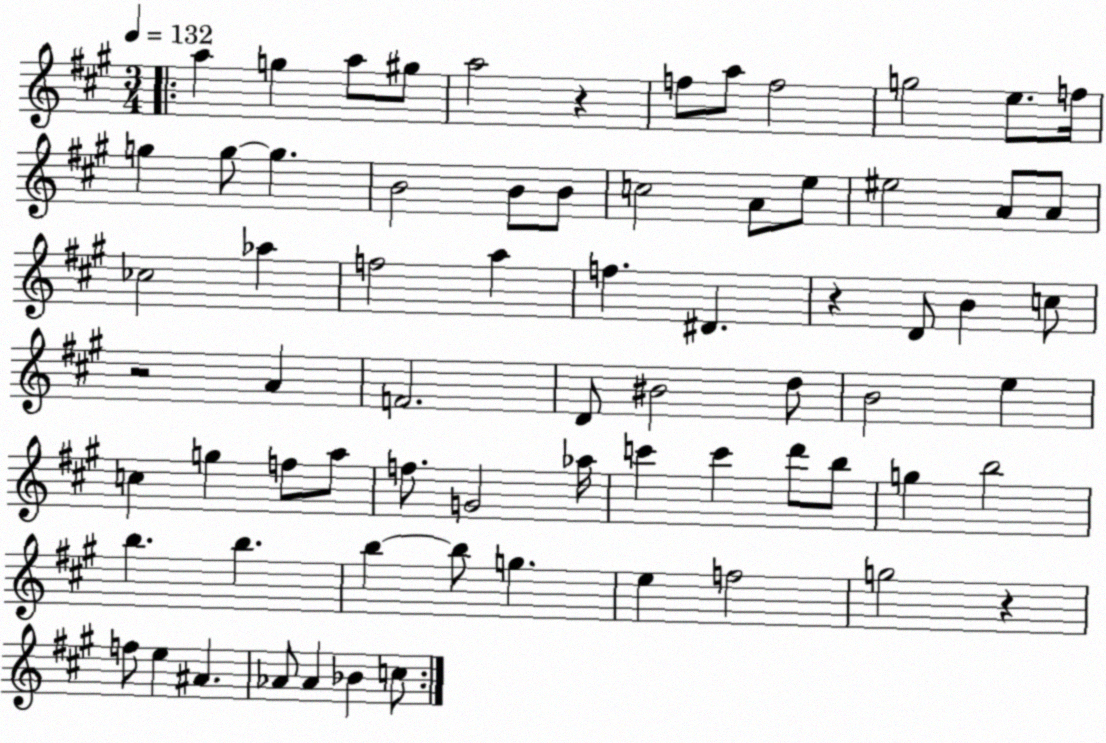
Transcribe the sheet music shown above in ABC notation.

X:1
T:
M:3/4
L:1/8
Q:1/4=132
K:A
|: a2 =g2 a ^g | a4 z2 | =f a =f4 | =g4 e3/2 =f/2 |
=g2 =g- =g3 | B4 B B | =c4 A e | ^e4 A A |
_c4 _a2 | =f4 a2 | =f3 ^D3 | z2 D B2 =c |
z4 A2 | =F6 | D ^B4 d | B4 e2 |
=c2 =g2 =f a | =f3/2 =G4 _a/2 | =c'2 =c'2 d' b | =g2 b4 |
b3 b3 | b2- b =g3 | e2 =f4 | =g4 z2 |
=f e2 ^A3 | _A _A2 _B2 =c :|